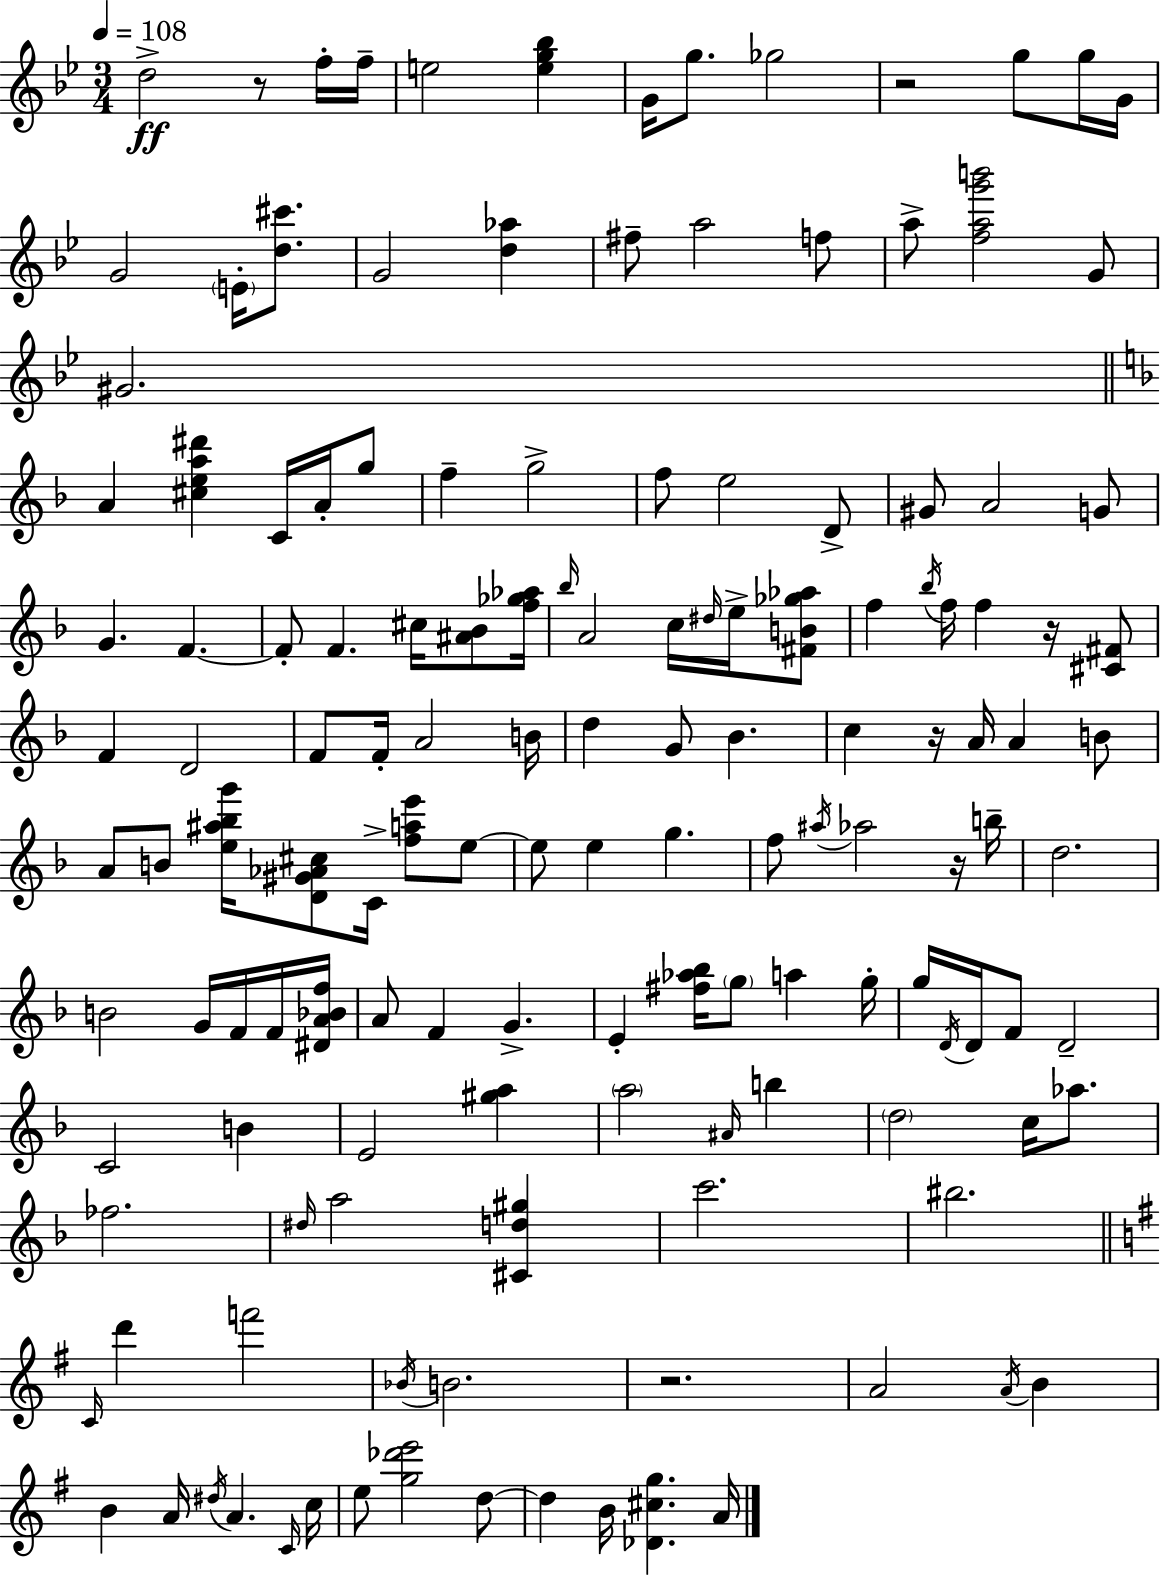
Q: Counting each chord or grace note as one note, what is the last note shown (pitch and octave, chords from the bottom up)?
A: A4